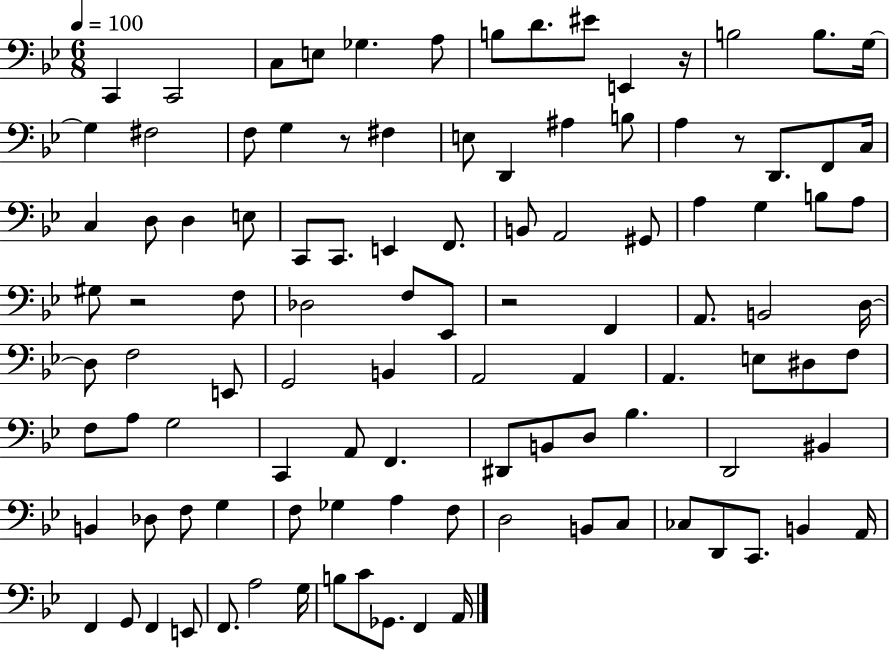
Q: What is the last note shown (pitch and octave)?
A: A2